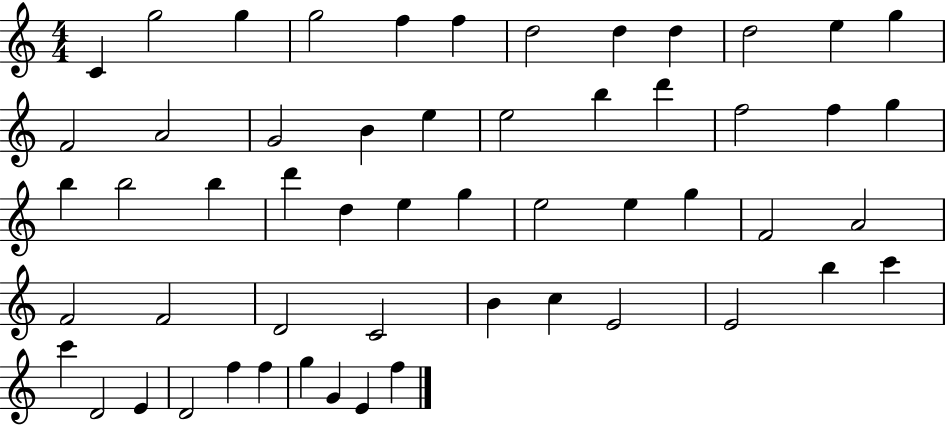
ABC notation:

X:1
T:
M:4/4
L:1/8
K:C
C2 g4 g2 | g4 f2 f2 | d4 d2 d2 | d4 e2 g2 |
F4 A4 | G4 B2 e2 | e4 b2 d'2 | f4 f2 g2 |
b2 b4 b2 | d'2 d2 e2 g2 | e4 e2 g2 | F4 A4 |
F4 F4 | D4 C4 | B2 c2 E4 | E4 b2 c'2 |
c'2 D4 E2 | D4 f2 f2 | g2 G2 E2 f2 |]